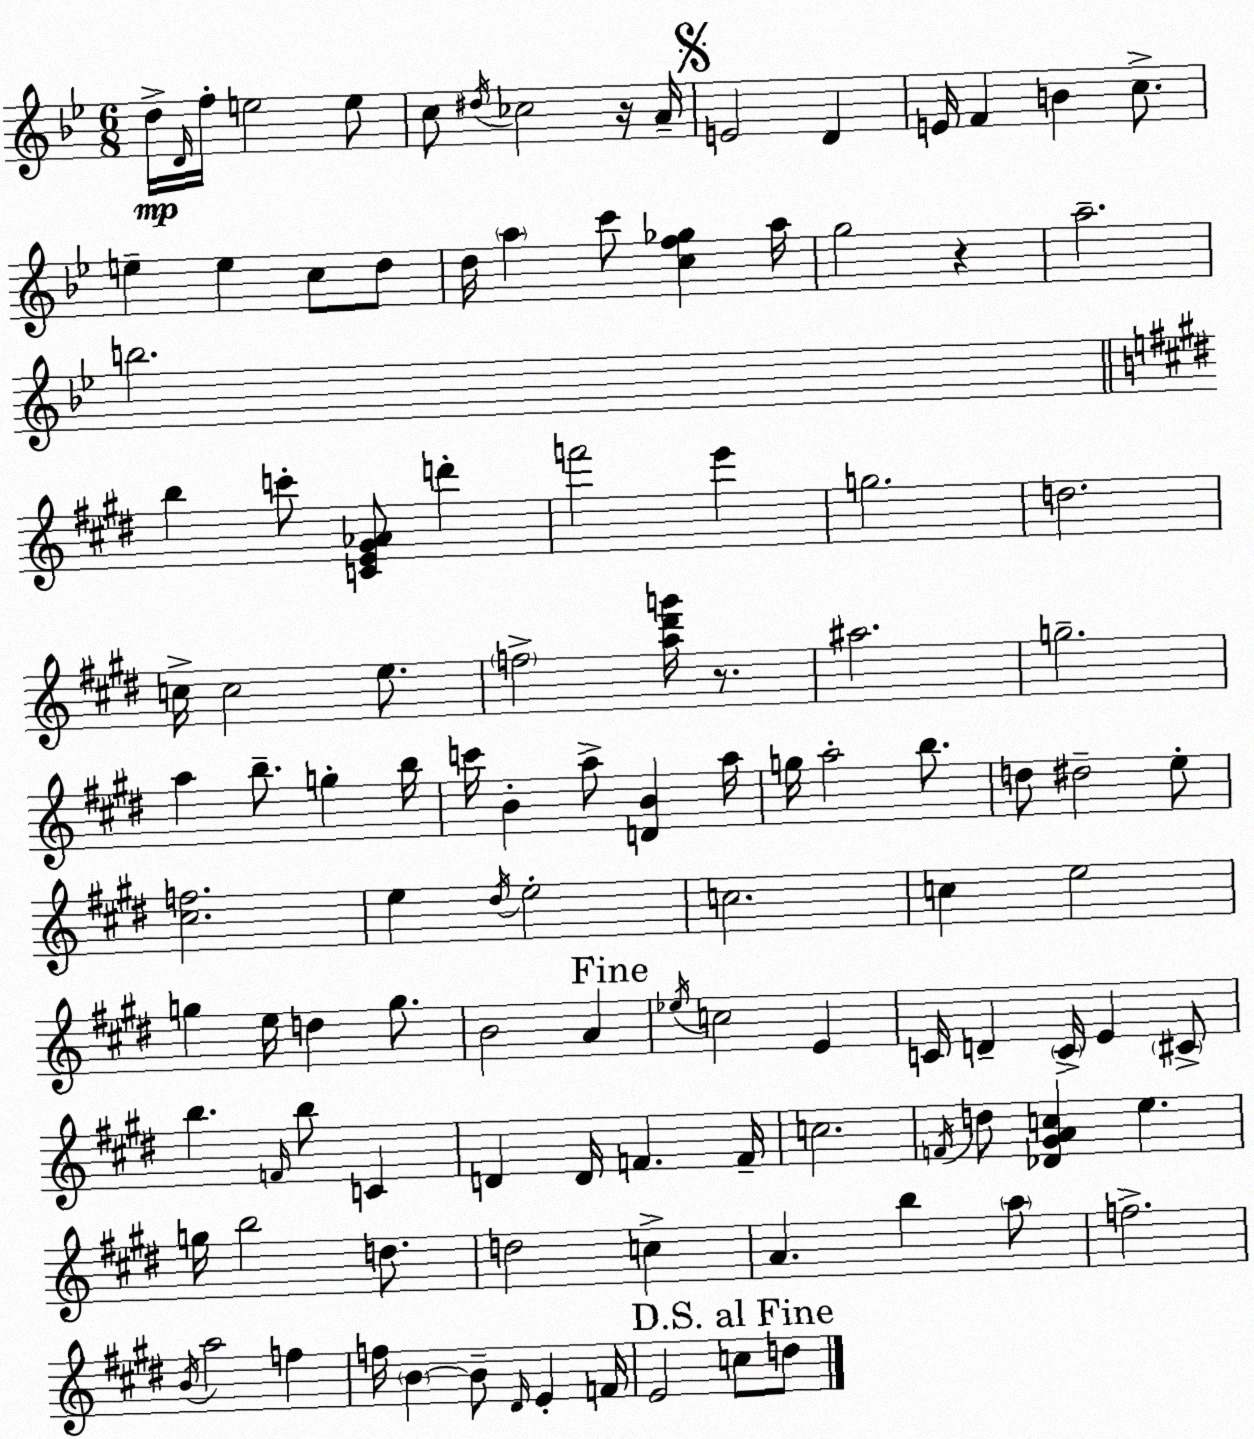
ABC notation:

X:1
T:
M:6/8
L:1/8
K:Gm
!mp!!accent!d/2 {D/2} .f/2 =e4 =e | c {/^d/2} _c4 z/2 !tenuto!A/2 !segno!| =E4 D2 | =E/2 F2 =B2 !accent!c3/2 |
!tenuto!=e2 =e2 c d | d/2 a2 c' [cf_g]2 a/2 | g4 z2 | !tenuto!a6 |
=b6 ||
K:E
b2 .=c' [=CEG_A] .=d'2 | =f'4 e'2 | =g6 | =d6 |
!accent!=c/2 =c4 e3/2 | !accent!=f4 [ad'=g']/2 z3/2 | ^a6 | !tenuto!=g6 |
a2 !tenuto!b3/2 .=g2 b/2 | =c'/2 .B2 !accent!a [=DB]2 a/2 | =g/2 .a4 b3/2 | =d !tenuto!^d4 .e |
[c=f]6 | e2 {/d/2} .e4 | =c6 | =c2 e4 |
=g2 e/2 =d2 =g3/2 | B4 A2 "^Fine"| {/_e/2} =c4 =E2 | =C/2 !tenuto!=D2 !accent!=C/2 E2 !accent!^C |
b3 {=F/2} b =C2 | =D2 =D/2 =F3 !tenuto!=F/2 | =c6 | {/=F/2} =d [_DGA=c]2 e3 |
=g/2 b4 =d3/2 | =d4 !accent!=c2 | A3 b2 a | !accent!=f6 |
{/B/2} a4 =f2 | =f/2 B2- !tenuto!B {D/2} .E2 =F/2 | E4 =c =d "^D.S. al Fine"|]